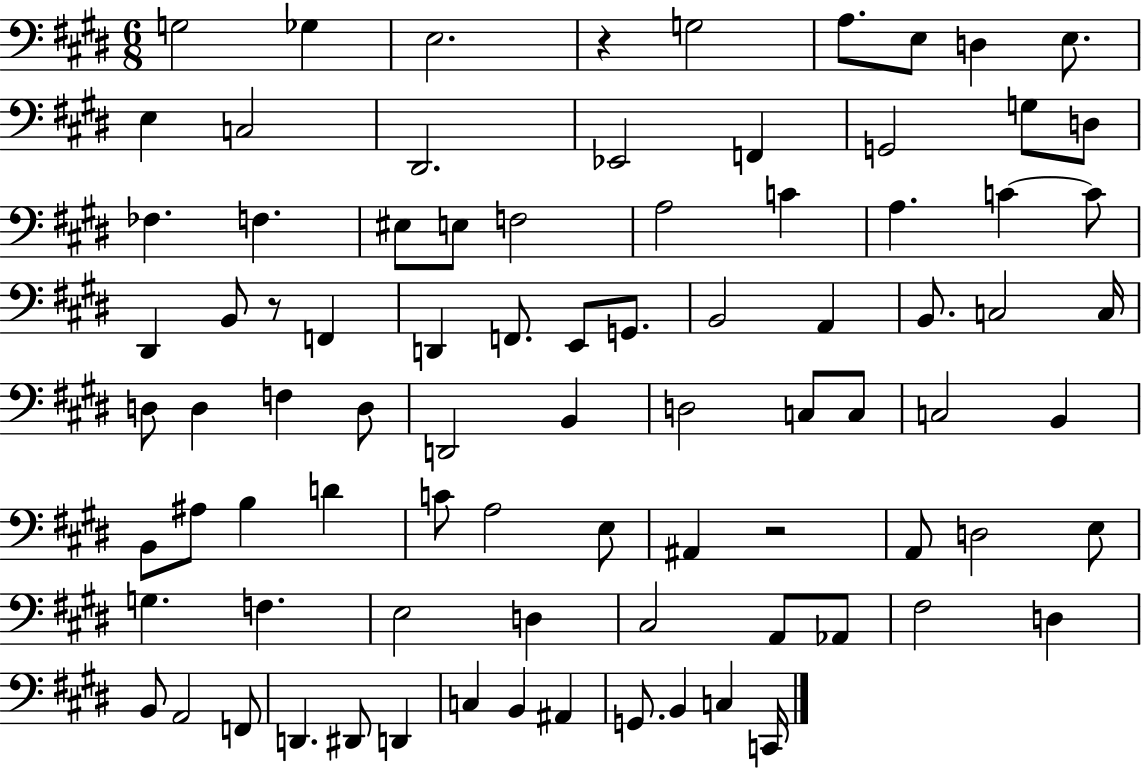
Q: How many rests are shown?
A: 3